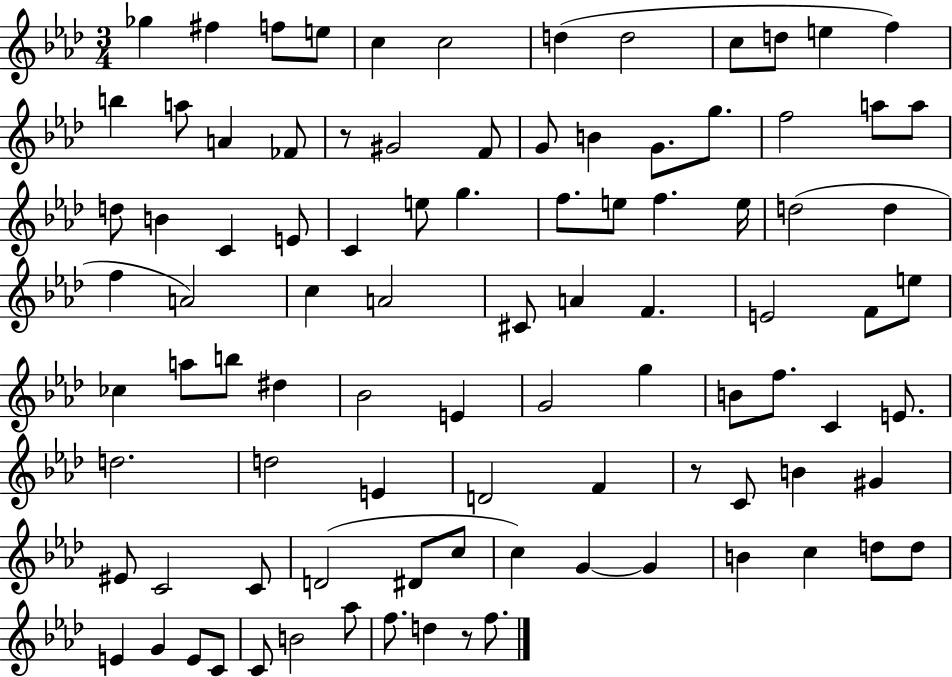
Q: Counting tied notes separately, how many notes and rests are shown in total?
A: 94